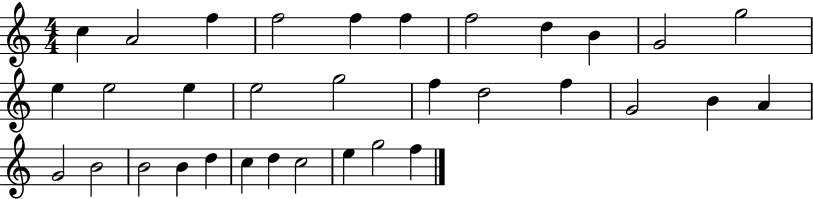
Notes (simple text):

C5/q A4/h F5/q F5/h F5/q F5/q F5/h D5/q B4/q G4/h G5/h E5/q E5/h E5/q E5/h G5/h F5/q D5/h F5/q G4/h B4/q A4/q G4/h B4/h B4/h B4/q D5/q C5/q D5/q C5/h E5/q G5/h F5/q